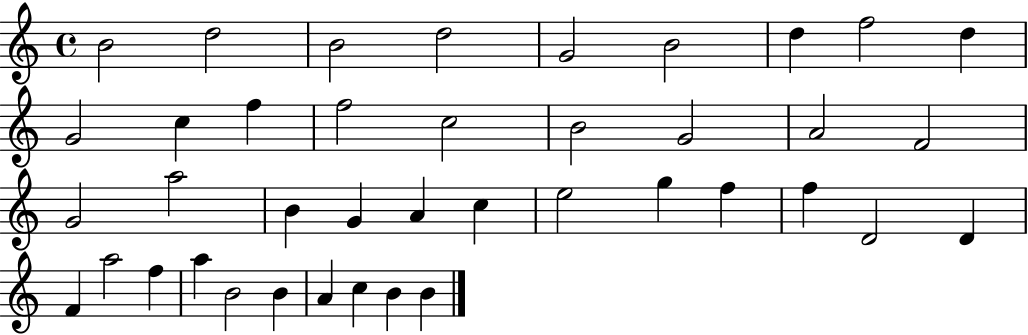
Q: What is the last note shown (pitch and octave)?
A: B4